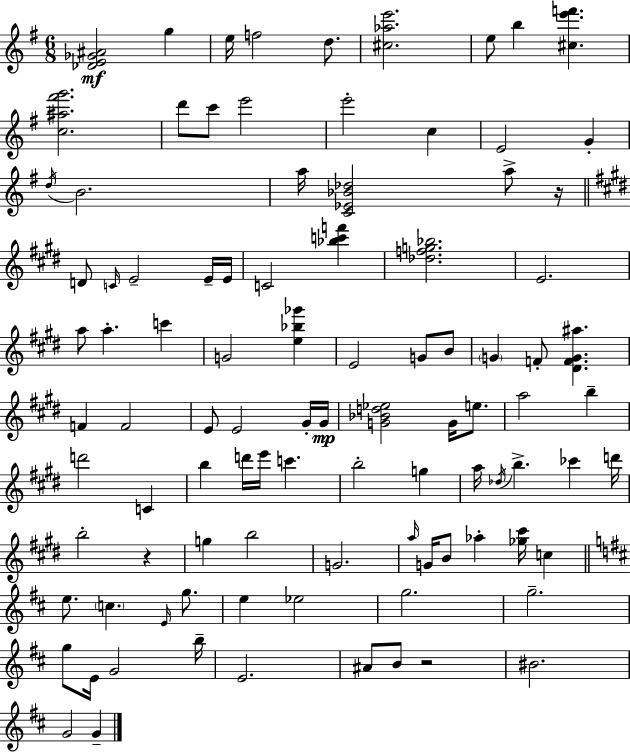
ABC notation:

X:1
T:
M:6/8
L:1/8
K:G
!mf![_DE_G^A]4 =g2 | e/2 =f4 d3/2 | [^c_ae']6 | e b2 [^ce'=f']3 |
[c^af'g']6 | d' c' e'4 | .e'4 c2 | E4 .G2 |
{/d/2} B6 | a/2 [C_E_B_d]4 !accent!a z/2 ||
K:E
=D {=C/2} !tenuto!E4 !tenuto!E/2 E/2 | =C4 [_b=c'=f']2 | [_d=f=g_b]6 | E6 |
a .a3 =c'2 | =G4 [e_b_g']2 | E4 =G B | =G2 .=F [D=F=G^a]3 |
=F2 =F4 | E E4 .G/2 !mp!G/2 | [=G_B=d_e]4 =G/2 =e3/2 | a4 !tenuto!b2 |
=d'4 =C2 | b2 =d'/2 e'/2 =c'3 | .b4 =g2 | a/2 {/_d/2} !accent!b3 _c'2 =d'/2 |
.b4 z2 | =g2 b4 | =G6 | {a/2} =G/2 B ._a2 [_gc']/2 =c2 ||
K:Bm
e3/2 =c3 {E/2} g3/2 | e2 _e4 | g6 | !tenuto!g6 |
g E/2 G4 !tenuto!b/2 | E6 | ^A B z4 | ^B6 |
G4 !tenuto!G2 |]